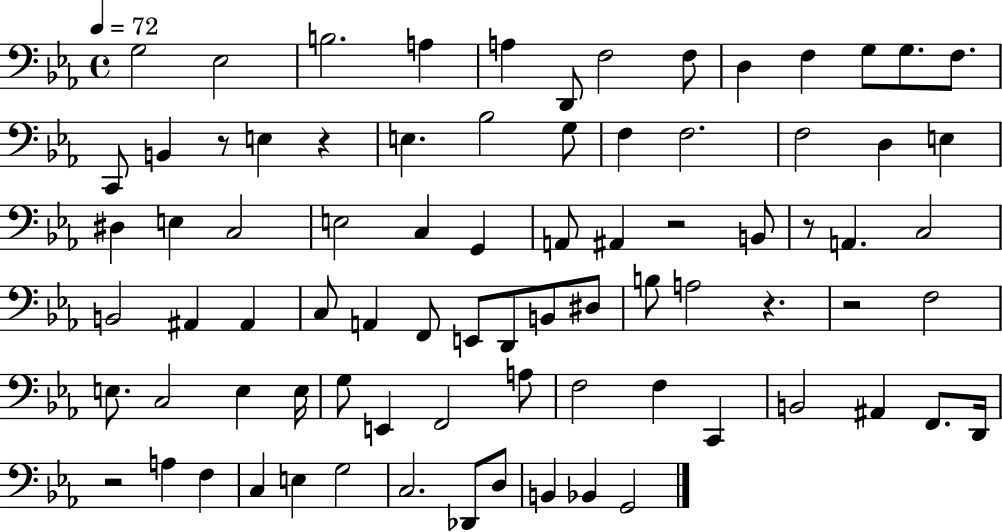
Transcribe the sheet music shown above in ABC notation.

X:1
T:
M:C
L:1/8
Q:1/4=72
K:Eb clef=bass
G,4 E,4 | =B,6 =A,2 | =A,2 D,, F,4 F, | D,2 F,2 G, G,3/2 F,3/2 |
C,, =B,,2 z =E,2 z2 | =E,3 B,4 G, | F,2 F,6 | F,4 D,2 =E,2 |
^D,2 =E,2 C,4 | =E,4 C,2 G,,2 | =A,, ^A,,2 z4 =B,, | z =A,,3 C,4 |
=B,,4 ^A,,2 ^A,,2 | C, =A,,2 F,, =E,, D,, =B,, ^D, | =B, =A,4 z3 | z4 F,4 |
=E,3/2 C,4 =E,2 =E,/2 | G, =E,,2 F,,4 =A, | F,4 F,2 C,,2 | =B,,4 ^A,,2 F,,3/2 D,,/2 |
z4 =A,2 F,2 | C,2 =E,2 G,4 | C,6 _D,, =D, | =B,,2 _B,,2 G,,4 |]